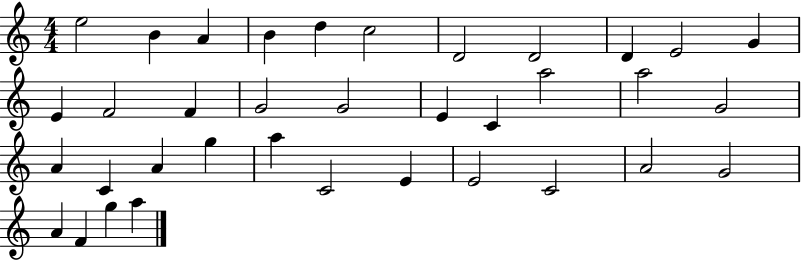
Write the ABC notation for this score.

X:1
T:
M:4/4
L:1/8
K:C
e4 B2 A2 | B2 d2 c4 | D4 D4 | D2 E4 G2 |
E2 F4 F2 | G4 G4 | E2 C2 a4 | a4 G4 |
A2 C2 A2 g2 | a2 C4 E2 | E4 C4 | A4 G4 |
A2 F2 g2 a2 |]